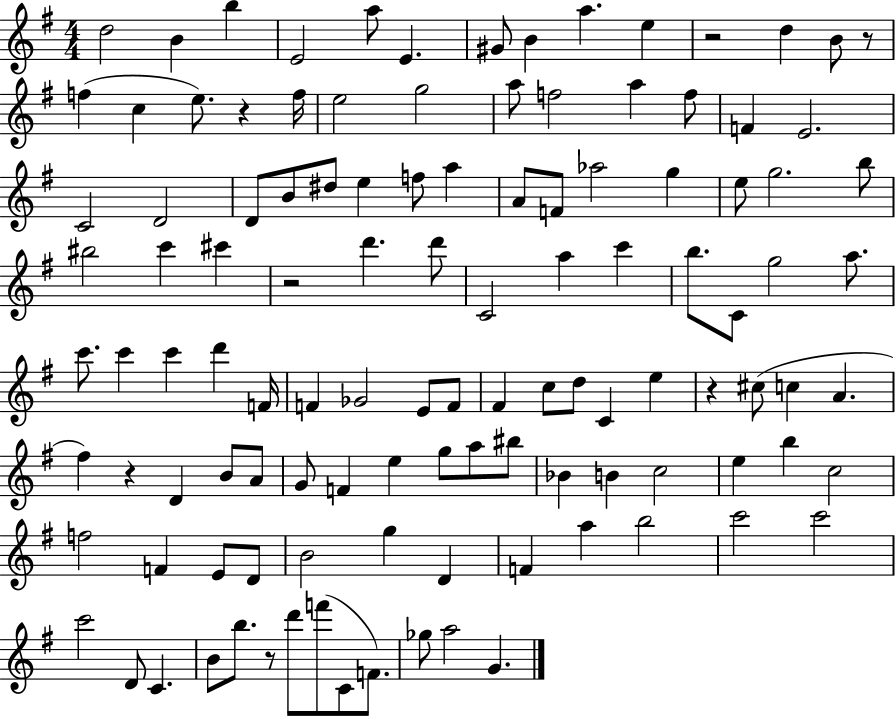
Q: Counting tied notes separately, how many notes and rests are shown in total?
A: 115